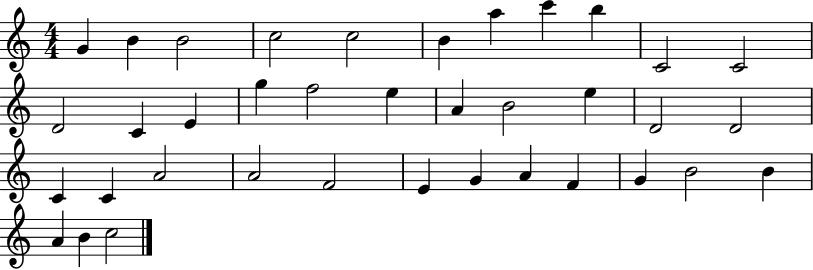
G4/q B4/q B4/h C5/h C5/h B4/q A5/q C6/q B5/q C4/h C4/h D4/h C4/q E4/q G5/q F5/h E5/q A4/q B4/h E5/q D4/h D4/h C4/q C4/q A4/h A4/h F4/h E4/q G4/q A4/q F4/q G4/q B4/h B4/q A4/q B4/q C5/h